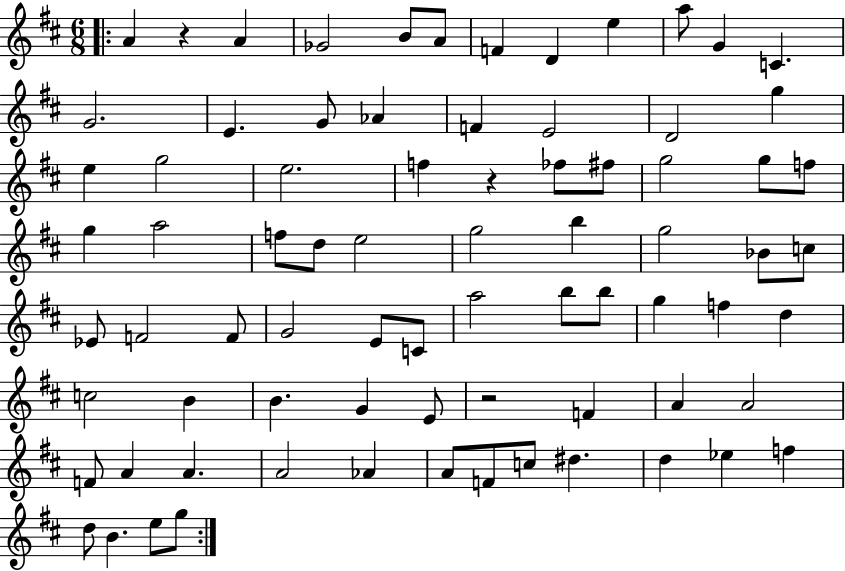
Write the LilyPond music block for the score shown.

{
  \clef treble
  \numericTimeSignature
  \time 6/8
  \key d \major
  \repeat volta 2 { \bar ".|:" a'4 r4 a'4 | ges'2 b'8 a'8 | f'4 d'4 e''4 | a''8 g'4 c'4. | \break g'2. | e'4. g'8 aes'4 | f'4 e'2 | d'2 g''4 | \break e''4 g''2 | e''2. | f''4 r4 fes''8 fis''8 | g''2 g''8 f''8 | \break g''4 a''2 | f''8 d''8 e''2 | g''2 b''4 | g''2 bes'8 c''8 | \break ees'8 f'2 f'8 | g'2 e'8 c'8 | a''2 b''8 b''8 | g''4 f''4 d''4 | \break c''2 b'4 | b'4. g'4 e'8 | r2 f'4 | a'4 a'2 | \break f'8 a'4 a'4. | a'2 aes'4 | a'8 f'8 c''8 dis''4. | d''4 ees''4 f''4 | \break d''8 b'4. e''8 g''8 | }
}